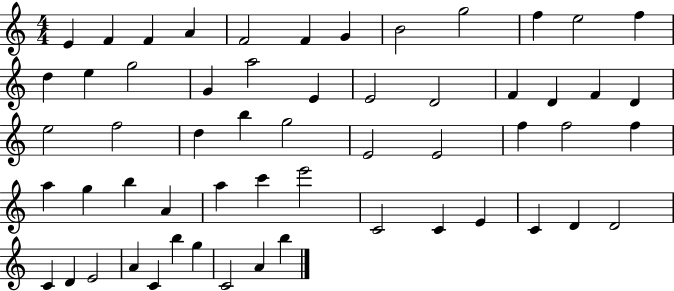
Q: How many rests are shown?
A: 0